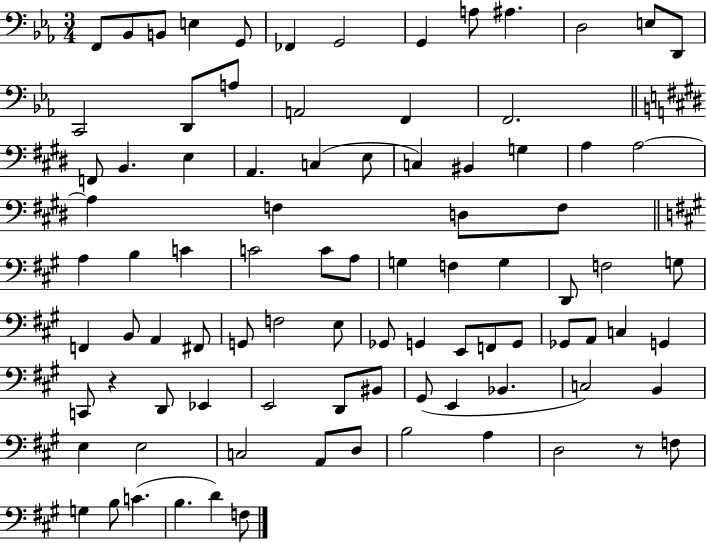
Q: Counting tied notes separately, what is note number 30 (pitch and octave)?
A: A3